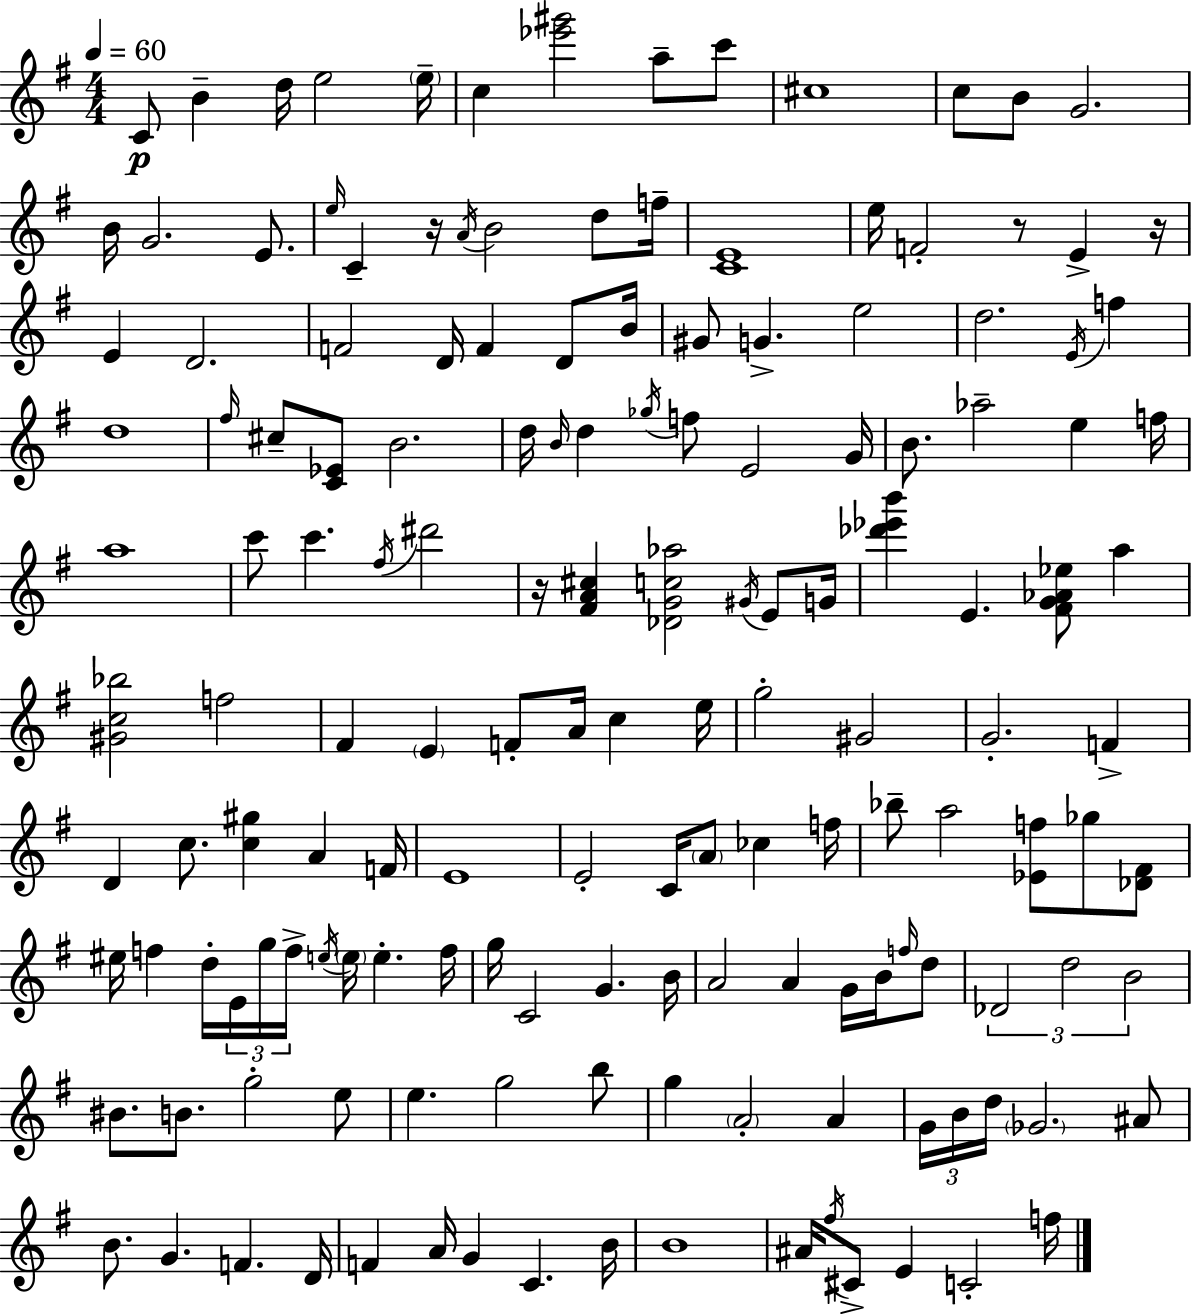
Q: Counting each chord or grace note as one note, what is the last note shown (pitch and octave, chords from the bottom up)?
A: F5